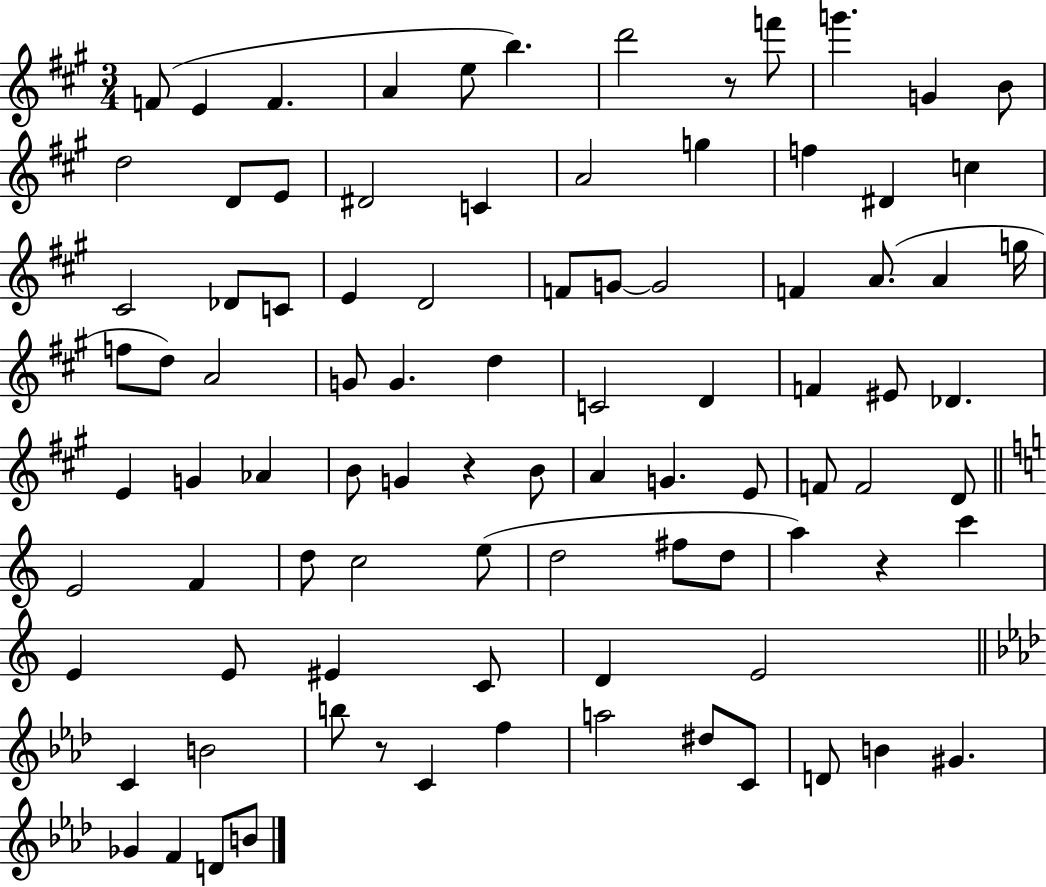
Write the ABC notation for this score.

X:1
T:
M:3/4
L:1/8
K:A
(=F E2 =F3 | A2 e b3) | d'4 z =f' | =g'3 =G2 B |
d4 D E | ^D4 =C2 | A4 =g2 | =f2 ^D2 =c2 |
C4 _D =C | E2 D4 | =F =G- =G4 | =F2 (A3/2 A2 =g/2 |
=f d) A4 | =G =G3 d2 | =C4 D2 | =F2 ^E _D3 |
E2 =G2 _A2 | B =G2 z2 B | A2 =G3 E | =F =F4 D ||
K:C
E4 F2 | d c4 (e | d4 ^f d | a2) z2 c'2 |
E2 E ^E2 C | D2 E4 ||
K:Ab
C2 =B4 | =b z C2 f2 | =a4 ^d C | =D =B2 ^G3 |
_G2 F2 =D =B |]